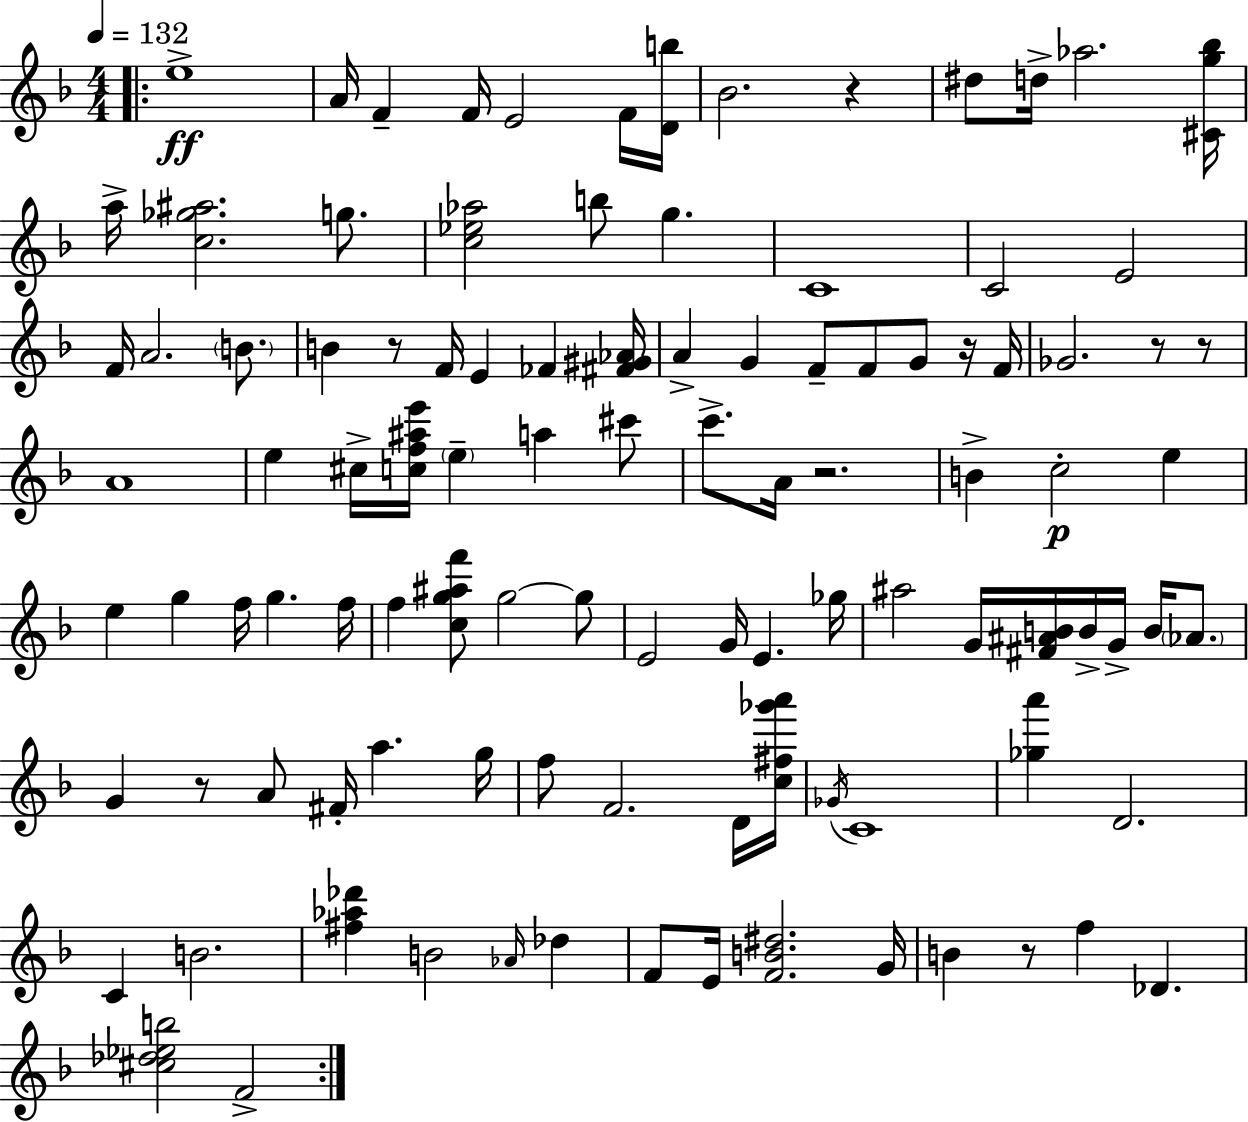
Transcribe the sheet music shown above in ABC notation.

X:1
T:
M:4/4
L:1/8
Q:1/4=132
K:F
|: !ff!!accent!e8 | A/2 !tenuto!F2 F/2 E4 F/2 [D=b]/2 | B6 z2 | ^d !accent!=d/2 _a6 [^Cgb]/2 |
!accent!a/2 [c_g^a]6 =g3/2 | [c_e_a]4 =b g3 | C8 | C4 E4 |
F/2 A6 =B3/2 | =B2 z F/2 E2 _F2 [^F^G_A]/2 | !accent!A2 G2 !tenuto!F F G z/2 F/2 | _G6 z z |
A8 | e2 !accent!^c/2 [=cf^ae']/2 !tenuto!e2 =a2 ^c' | !accent!c'3/2 A/2 z6 | !accent!=B2 !p!.c4 e2 |
e2 g2 f/2 g3 f/2 | f2 [cg^af'] g4- g | E4 G/2 E3 _g/2 | ^a4 G/2 [^F^A=B]/2 !accent!=B/2 !accent!G/2 =B/2 _A3/2 |
G2 z A .^F/2 a3 g/2 | f F6 D/2 [c^f_g'a']/2 | {/_G/2} C8 | [_ga']2 D6 |
C2 =B6 | [^f_a_d']2 =B4 {_A/2} _d2 | F E/2 [F=B^d]6 G/2 | =B2 z f2 _D3 |
[^c_d_e=b]4 !accent!F4 :|